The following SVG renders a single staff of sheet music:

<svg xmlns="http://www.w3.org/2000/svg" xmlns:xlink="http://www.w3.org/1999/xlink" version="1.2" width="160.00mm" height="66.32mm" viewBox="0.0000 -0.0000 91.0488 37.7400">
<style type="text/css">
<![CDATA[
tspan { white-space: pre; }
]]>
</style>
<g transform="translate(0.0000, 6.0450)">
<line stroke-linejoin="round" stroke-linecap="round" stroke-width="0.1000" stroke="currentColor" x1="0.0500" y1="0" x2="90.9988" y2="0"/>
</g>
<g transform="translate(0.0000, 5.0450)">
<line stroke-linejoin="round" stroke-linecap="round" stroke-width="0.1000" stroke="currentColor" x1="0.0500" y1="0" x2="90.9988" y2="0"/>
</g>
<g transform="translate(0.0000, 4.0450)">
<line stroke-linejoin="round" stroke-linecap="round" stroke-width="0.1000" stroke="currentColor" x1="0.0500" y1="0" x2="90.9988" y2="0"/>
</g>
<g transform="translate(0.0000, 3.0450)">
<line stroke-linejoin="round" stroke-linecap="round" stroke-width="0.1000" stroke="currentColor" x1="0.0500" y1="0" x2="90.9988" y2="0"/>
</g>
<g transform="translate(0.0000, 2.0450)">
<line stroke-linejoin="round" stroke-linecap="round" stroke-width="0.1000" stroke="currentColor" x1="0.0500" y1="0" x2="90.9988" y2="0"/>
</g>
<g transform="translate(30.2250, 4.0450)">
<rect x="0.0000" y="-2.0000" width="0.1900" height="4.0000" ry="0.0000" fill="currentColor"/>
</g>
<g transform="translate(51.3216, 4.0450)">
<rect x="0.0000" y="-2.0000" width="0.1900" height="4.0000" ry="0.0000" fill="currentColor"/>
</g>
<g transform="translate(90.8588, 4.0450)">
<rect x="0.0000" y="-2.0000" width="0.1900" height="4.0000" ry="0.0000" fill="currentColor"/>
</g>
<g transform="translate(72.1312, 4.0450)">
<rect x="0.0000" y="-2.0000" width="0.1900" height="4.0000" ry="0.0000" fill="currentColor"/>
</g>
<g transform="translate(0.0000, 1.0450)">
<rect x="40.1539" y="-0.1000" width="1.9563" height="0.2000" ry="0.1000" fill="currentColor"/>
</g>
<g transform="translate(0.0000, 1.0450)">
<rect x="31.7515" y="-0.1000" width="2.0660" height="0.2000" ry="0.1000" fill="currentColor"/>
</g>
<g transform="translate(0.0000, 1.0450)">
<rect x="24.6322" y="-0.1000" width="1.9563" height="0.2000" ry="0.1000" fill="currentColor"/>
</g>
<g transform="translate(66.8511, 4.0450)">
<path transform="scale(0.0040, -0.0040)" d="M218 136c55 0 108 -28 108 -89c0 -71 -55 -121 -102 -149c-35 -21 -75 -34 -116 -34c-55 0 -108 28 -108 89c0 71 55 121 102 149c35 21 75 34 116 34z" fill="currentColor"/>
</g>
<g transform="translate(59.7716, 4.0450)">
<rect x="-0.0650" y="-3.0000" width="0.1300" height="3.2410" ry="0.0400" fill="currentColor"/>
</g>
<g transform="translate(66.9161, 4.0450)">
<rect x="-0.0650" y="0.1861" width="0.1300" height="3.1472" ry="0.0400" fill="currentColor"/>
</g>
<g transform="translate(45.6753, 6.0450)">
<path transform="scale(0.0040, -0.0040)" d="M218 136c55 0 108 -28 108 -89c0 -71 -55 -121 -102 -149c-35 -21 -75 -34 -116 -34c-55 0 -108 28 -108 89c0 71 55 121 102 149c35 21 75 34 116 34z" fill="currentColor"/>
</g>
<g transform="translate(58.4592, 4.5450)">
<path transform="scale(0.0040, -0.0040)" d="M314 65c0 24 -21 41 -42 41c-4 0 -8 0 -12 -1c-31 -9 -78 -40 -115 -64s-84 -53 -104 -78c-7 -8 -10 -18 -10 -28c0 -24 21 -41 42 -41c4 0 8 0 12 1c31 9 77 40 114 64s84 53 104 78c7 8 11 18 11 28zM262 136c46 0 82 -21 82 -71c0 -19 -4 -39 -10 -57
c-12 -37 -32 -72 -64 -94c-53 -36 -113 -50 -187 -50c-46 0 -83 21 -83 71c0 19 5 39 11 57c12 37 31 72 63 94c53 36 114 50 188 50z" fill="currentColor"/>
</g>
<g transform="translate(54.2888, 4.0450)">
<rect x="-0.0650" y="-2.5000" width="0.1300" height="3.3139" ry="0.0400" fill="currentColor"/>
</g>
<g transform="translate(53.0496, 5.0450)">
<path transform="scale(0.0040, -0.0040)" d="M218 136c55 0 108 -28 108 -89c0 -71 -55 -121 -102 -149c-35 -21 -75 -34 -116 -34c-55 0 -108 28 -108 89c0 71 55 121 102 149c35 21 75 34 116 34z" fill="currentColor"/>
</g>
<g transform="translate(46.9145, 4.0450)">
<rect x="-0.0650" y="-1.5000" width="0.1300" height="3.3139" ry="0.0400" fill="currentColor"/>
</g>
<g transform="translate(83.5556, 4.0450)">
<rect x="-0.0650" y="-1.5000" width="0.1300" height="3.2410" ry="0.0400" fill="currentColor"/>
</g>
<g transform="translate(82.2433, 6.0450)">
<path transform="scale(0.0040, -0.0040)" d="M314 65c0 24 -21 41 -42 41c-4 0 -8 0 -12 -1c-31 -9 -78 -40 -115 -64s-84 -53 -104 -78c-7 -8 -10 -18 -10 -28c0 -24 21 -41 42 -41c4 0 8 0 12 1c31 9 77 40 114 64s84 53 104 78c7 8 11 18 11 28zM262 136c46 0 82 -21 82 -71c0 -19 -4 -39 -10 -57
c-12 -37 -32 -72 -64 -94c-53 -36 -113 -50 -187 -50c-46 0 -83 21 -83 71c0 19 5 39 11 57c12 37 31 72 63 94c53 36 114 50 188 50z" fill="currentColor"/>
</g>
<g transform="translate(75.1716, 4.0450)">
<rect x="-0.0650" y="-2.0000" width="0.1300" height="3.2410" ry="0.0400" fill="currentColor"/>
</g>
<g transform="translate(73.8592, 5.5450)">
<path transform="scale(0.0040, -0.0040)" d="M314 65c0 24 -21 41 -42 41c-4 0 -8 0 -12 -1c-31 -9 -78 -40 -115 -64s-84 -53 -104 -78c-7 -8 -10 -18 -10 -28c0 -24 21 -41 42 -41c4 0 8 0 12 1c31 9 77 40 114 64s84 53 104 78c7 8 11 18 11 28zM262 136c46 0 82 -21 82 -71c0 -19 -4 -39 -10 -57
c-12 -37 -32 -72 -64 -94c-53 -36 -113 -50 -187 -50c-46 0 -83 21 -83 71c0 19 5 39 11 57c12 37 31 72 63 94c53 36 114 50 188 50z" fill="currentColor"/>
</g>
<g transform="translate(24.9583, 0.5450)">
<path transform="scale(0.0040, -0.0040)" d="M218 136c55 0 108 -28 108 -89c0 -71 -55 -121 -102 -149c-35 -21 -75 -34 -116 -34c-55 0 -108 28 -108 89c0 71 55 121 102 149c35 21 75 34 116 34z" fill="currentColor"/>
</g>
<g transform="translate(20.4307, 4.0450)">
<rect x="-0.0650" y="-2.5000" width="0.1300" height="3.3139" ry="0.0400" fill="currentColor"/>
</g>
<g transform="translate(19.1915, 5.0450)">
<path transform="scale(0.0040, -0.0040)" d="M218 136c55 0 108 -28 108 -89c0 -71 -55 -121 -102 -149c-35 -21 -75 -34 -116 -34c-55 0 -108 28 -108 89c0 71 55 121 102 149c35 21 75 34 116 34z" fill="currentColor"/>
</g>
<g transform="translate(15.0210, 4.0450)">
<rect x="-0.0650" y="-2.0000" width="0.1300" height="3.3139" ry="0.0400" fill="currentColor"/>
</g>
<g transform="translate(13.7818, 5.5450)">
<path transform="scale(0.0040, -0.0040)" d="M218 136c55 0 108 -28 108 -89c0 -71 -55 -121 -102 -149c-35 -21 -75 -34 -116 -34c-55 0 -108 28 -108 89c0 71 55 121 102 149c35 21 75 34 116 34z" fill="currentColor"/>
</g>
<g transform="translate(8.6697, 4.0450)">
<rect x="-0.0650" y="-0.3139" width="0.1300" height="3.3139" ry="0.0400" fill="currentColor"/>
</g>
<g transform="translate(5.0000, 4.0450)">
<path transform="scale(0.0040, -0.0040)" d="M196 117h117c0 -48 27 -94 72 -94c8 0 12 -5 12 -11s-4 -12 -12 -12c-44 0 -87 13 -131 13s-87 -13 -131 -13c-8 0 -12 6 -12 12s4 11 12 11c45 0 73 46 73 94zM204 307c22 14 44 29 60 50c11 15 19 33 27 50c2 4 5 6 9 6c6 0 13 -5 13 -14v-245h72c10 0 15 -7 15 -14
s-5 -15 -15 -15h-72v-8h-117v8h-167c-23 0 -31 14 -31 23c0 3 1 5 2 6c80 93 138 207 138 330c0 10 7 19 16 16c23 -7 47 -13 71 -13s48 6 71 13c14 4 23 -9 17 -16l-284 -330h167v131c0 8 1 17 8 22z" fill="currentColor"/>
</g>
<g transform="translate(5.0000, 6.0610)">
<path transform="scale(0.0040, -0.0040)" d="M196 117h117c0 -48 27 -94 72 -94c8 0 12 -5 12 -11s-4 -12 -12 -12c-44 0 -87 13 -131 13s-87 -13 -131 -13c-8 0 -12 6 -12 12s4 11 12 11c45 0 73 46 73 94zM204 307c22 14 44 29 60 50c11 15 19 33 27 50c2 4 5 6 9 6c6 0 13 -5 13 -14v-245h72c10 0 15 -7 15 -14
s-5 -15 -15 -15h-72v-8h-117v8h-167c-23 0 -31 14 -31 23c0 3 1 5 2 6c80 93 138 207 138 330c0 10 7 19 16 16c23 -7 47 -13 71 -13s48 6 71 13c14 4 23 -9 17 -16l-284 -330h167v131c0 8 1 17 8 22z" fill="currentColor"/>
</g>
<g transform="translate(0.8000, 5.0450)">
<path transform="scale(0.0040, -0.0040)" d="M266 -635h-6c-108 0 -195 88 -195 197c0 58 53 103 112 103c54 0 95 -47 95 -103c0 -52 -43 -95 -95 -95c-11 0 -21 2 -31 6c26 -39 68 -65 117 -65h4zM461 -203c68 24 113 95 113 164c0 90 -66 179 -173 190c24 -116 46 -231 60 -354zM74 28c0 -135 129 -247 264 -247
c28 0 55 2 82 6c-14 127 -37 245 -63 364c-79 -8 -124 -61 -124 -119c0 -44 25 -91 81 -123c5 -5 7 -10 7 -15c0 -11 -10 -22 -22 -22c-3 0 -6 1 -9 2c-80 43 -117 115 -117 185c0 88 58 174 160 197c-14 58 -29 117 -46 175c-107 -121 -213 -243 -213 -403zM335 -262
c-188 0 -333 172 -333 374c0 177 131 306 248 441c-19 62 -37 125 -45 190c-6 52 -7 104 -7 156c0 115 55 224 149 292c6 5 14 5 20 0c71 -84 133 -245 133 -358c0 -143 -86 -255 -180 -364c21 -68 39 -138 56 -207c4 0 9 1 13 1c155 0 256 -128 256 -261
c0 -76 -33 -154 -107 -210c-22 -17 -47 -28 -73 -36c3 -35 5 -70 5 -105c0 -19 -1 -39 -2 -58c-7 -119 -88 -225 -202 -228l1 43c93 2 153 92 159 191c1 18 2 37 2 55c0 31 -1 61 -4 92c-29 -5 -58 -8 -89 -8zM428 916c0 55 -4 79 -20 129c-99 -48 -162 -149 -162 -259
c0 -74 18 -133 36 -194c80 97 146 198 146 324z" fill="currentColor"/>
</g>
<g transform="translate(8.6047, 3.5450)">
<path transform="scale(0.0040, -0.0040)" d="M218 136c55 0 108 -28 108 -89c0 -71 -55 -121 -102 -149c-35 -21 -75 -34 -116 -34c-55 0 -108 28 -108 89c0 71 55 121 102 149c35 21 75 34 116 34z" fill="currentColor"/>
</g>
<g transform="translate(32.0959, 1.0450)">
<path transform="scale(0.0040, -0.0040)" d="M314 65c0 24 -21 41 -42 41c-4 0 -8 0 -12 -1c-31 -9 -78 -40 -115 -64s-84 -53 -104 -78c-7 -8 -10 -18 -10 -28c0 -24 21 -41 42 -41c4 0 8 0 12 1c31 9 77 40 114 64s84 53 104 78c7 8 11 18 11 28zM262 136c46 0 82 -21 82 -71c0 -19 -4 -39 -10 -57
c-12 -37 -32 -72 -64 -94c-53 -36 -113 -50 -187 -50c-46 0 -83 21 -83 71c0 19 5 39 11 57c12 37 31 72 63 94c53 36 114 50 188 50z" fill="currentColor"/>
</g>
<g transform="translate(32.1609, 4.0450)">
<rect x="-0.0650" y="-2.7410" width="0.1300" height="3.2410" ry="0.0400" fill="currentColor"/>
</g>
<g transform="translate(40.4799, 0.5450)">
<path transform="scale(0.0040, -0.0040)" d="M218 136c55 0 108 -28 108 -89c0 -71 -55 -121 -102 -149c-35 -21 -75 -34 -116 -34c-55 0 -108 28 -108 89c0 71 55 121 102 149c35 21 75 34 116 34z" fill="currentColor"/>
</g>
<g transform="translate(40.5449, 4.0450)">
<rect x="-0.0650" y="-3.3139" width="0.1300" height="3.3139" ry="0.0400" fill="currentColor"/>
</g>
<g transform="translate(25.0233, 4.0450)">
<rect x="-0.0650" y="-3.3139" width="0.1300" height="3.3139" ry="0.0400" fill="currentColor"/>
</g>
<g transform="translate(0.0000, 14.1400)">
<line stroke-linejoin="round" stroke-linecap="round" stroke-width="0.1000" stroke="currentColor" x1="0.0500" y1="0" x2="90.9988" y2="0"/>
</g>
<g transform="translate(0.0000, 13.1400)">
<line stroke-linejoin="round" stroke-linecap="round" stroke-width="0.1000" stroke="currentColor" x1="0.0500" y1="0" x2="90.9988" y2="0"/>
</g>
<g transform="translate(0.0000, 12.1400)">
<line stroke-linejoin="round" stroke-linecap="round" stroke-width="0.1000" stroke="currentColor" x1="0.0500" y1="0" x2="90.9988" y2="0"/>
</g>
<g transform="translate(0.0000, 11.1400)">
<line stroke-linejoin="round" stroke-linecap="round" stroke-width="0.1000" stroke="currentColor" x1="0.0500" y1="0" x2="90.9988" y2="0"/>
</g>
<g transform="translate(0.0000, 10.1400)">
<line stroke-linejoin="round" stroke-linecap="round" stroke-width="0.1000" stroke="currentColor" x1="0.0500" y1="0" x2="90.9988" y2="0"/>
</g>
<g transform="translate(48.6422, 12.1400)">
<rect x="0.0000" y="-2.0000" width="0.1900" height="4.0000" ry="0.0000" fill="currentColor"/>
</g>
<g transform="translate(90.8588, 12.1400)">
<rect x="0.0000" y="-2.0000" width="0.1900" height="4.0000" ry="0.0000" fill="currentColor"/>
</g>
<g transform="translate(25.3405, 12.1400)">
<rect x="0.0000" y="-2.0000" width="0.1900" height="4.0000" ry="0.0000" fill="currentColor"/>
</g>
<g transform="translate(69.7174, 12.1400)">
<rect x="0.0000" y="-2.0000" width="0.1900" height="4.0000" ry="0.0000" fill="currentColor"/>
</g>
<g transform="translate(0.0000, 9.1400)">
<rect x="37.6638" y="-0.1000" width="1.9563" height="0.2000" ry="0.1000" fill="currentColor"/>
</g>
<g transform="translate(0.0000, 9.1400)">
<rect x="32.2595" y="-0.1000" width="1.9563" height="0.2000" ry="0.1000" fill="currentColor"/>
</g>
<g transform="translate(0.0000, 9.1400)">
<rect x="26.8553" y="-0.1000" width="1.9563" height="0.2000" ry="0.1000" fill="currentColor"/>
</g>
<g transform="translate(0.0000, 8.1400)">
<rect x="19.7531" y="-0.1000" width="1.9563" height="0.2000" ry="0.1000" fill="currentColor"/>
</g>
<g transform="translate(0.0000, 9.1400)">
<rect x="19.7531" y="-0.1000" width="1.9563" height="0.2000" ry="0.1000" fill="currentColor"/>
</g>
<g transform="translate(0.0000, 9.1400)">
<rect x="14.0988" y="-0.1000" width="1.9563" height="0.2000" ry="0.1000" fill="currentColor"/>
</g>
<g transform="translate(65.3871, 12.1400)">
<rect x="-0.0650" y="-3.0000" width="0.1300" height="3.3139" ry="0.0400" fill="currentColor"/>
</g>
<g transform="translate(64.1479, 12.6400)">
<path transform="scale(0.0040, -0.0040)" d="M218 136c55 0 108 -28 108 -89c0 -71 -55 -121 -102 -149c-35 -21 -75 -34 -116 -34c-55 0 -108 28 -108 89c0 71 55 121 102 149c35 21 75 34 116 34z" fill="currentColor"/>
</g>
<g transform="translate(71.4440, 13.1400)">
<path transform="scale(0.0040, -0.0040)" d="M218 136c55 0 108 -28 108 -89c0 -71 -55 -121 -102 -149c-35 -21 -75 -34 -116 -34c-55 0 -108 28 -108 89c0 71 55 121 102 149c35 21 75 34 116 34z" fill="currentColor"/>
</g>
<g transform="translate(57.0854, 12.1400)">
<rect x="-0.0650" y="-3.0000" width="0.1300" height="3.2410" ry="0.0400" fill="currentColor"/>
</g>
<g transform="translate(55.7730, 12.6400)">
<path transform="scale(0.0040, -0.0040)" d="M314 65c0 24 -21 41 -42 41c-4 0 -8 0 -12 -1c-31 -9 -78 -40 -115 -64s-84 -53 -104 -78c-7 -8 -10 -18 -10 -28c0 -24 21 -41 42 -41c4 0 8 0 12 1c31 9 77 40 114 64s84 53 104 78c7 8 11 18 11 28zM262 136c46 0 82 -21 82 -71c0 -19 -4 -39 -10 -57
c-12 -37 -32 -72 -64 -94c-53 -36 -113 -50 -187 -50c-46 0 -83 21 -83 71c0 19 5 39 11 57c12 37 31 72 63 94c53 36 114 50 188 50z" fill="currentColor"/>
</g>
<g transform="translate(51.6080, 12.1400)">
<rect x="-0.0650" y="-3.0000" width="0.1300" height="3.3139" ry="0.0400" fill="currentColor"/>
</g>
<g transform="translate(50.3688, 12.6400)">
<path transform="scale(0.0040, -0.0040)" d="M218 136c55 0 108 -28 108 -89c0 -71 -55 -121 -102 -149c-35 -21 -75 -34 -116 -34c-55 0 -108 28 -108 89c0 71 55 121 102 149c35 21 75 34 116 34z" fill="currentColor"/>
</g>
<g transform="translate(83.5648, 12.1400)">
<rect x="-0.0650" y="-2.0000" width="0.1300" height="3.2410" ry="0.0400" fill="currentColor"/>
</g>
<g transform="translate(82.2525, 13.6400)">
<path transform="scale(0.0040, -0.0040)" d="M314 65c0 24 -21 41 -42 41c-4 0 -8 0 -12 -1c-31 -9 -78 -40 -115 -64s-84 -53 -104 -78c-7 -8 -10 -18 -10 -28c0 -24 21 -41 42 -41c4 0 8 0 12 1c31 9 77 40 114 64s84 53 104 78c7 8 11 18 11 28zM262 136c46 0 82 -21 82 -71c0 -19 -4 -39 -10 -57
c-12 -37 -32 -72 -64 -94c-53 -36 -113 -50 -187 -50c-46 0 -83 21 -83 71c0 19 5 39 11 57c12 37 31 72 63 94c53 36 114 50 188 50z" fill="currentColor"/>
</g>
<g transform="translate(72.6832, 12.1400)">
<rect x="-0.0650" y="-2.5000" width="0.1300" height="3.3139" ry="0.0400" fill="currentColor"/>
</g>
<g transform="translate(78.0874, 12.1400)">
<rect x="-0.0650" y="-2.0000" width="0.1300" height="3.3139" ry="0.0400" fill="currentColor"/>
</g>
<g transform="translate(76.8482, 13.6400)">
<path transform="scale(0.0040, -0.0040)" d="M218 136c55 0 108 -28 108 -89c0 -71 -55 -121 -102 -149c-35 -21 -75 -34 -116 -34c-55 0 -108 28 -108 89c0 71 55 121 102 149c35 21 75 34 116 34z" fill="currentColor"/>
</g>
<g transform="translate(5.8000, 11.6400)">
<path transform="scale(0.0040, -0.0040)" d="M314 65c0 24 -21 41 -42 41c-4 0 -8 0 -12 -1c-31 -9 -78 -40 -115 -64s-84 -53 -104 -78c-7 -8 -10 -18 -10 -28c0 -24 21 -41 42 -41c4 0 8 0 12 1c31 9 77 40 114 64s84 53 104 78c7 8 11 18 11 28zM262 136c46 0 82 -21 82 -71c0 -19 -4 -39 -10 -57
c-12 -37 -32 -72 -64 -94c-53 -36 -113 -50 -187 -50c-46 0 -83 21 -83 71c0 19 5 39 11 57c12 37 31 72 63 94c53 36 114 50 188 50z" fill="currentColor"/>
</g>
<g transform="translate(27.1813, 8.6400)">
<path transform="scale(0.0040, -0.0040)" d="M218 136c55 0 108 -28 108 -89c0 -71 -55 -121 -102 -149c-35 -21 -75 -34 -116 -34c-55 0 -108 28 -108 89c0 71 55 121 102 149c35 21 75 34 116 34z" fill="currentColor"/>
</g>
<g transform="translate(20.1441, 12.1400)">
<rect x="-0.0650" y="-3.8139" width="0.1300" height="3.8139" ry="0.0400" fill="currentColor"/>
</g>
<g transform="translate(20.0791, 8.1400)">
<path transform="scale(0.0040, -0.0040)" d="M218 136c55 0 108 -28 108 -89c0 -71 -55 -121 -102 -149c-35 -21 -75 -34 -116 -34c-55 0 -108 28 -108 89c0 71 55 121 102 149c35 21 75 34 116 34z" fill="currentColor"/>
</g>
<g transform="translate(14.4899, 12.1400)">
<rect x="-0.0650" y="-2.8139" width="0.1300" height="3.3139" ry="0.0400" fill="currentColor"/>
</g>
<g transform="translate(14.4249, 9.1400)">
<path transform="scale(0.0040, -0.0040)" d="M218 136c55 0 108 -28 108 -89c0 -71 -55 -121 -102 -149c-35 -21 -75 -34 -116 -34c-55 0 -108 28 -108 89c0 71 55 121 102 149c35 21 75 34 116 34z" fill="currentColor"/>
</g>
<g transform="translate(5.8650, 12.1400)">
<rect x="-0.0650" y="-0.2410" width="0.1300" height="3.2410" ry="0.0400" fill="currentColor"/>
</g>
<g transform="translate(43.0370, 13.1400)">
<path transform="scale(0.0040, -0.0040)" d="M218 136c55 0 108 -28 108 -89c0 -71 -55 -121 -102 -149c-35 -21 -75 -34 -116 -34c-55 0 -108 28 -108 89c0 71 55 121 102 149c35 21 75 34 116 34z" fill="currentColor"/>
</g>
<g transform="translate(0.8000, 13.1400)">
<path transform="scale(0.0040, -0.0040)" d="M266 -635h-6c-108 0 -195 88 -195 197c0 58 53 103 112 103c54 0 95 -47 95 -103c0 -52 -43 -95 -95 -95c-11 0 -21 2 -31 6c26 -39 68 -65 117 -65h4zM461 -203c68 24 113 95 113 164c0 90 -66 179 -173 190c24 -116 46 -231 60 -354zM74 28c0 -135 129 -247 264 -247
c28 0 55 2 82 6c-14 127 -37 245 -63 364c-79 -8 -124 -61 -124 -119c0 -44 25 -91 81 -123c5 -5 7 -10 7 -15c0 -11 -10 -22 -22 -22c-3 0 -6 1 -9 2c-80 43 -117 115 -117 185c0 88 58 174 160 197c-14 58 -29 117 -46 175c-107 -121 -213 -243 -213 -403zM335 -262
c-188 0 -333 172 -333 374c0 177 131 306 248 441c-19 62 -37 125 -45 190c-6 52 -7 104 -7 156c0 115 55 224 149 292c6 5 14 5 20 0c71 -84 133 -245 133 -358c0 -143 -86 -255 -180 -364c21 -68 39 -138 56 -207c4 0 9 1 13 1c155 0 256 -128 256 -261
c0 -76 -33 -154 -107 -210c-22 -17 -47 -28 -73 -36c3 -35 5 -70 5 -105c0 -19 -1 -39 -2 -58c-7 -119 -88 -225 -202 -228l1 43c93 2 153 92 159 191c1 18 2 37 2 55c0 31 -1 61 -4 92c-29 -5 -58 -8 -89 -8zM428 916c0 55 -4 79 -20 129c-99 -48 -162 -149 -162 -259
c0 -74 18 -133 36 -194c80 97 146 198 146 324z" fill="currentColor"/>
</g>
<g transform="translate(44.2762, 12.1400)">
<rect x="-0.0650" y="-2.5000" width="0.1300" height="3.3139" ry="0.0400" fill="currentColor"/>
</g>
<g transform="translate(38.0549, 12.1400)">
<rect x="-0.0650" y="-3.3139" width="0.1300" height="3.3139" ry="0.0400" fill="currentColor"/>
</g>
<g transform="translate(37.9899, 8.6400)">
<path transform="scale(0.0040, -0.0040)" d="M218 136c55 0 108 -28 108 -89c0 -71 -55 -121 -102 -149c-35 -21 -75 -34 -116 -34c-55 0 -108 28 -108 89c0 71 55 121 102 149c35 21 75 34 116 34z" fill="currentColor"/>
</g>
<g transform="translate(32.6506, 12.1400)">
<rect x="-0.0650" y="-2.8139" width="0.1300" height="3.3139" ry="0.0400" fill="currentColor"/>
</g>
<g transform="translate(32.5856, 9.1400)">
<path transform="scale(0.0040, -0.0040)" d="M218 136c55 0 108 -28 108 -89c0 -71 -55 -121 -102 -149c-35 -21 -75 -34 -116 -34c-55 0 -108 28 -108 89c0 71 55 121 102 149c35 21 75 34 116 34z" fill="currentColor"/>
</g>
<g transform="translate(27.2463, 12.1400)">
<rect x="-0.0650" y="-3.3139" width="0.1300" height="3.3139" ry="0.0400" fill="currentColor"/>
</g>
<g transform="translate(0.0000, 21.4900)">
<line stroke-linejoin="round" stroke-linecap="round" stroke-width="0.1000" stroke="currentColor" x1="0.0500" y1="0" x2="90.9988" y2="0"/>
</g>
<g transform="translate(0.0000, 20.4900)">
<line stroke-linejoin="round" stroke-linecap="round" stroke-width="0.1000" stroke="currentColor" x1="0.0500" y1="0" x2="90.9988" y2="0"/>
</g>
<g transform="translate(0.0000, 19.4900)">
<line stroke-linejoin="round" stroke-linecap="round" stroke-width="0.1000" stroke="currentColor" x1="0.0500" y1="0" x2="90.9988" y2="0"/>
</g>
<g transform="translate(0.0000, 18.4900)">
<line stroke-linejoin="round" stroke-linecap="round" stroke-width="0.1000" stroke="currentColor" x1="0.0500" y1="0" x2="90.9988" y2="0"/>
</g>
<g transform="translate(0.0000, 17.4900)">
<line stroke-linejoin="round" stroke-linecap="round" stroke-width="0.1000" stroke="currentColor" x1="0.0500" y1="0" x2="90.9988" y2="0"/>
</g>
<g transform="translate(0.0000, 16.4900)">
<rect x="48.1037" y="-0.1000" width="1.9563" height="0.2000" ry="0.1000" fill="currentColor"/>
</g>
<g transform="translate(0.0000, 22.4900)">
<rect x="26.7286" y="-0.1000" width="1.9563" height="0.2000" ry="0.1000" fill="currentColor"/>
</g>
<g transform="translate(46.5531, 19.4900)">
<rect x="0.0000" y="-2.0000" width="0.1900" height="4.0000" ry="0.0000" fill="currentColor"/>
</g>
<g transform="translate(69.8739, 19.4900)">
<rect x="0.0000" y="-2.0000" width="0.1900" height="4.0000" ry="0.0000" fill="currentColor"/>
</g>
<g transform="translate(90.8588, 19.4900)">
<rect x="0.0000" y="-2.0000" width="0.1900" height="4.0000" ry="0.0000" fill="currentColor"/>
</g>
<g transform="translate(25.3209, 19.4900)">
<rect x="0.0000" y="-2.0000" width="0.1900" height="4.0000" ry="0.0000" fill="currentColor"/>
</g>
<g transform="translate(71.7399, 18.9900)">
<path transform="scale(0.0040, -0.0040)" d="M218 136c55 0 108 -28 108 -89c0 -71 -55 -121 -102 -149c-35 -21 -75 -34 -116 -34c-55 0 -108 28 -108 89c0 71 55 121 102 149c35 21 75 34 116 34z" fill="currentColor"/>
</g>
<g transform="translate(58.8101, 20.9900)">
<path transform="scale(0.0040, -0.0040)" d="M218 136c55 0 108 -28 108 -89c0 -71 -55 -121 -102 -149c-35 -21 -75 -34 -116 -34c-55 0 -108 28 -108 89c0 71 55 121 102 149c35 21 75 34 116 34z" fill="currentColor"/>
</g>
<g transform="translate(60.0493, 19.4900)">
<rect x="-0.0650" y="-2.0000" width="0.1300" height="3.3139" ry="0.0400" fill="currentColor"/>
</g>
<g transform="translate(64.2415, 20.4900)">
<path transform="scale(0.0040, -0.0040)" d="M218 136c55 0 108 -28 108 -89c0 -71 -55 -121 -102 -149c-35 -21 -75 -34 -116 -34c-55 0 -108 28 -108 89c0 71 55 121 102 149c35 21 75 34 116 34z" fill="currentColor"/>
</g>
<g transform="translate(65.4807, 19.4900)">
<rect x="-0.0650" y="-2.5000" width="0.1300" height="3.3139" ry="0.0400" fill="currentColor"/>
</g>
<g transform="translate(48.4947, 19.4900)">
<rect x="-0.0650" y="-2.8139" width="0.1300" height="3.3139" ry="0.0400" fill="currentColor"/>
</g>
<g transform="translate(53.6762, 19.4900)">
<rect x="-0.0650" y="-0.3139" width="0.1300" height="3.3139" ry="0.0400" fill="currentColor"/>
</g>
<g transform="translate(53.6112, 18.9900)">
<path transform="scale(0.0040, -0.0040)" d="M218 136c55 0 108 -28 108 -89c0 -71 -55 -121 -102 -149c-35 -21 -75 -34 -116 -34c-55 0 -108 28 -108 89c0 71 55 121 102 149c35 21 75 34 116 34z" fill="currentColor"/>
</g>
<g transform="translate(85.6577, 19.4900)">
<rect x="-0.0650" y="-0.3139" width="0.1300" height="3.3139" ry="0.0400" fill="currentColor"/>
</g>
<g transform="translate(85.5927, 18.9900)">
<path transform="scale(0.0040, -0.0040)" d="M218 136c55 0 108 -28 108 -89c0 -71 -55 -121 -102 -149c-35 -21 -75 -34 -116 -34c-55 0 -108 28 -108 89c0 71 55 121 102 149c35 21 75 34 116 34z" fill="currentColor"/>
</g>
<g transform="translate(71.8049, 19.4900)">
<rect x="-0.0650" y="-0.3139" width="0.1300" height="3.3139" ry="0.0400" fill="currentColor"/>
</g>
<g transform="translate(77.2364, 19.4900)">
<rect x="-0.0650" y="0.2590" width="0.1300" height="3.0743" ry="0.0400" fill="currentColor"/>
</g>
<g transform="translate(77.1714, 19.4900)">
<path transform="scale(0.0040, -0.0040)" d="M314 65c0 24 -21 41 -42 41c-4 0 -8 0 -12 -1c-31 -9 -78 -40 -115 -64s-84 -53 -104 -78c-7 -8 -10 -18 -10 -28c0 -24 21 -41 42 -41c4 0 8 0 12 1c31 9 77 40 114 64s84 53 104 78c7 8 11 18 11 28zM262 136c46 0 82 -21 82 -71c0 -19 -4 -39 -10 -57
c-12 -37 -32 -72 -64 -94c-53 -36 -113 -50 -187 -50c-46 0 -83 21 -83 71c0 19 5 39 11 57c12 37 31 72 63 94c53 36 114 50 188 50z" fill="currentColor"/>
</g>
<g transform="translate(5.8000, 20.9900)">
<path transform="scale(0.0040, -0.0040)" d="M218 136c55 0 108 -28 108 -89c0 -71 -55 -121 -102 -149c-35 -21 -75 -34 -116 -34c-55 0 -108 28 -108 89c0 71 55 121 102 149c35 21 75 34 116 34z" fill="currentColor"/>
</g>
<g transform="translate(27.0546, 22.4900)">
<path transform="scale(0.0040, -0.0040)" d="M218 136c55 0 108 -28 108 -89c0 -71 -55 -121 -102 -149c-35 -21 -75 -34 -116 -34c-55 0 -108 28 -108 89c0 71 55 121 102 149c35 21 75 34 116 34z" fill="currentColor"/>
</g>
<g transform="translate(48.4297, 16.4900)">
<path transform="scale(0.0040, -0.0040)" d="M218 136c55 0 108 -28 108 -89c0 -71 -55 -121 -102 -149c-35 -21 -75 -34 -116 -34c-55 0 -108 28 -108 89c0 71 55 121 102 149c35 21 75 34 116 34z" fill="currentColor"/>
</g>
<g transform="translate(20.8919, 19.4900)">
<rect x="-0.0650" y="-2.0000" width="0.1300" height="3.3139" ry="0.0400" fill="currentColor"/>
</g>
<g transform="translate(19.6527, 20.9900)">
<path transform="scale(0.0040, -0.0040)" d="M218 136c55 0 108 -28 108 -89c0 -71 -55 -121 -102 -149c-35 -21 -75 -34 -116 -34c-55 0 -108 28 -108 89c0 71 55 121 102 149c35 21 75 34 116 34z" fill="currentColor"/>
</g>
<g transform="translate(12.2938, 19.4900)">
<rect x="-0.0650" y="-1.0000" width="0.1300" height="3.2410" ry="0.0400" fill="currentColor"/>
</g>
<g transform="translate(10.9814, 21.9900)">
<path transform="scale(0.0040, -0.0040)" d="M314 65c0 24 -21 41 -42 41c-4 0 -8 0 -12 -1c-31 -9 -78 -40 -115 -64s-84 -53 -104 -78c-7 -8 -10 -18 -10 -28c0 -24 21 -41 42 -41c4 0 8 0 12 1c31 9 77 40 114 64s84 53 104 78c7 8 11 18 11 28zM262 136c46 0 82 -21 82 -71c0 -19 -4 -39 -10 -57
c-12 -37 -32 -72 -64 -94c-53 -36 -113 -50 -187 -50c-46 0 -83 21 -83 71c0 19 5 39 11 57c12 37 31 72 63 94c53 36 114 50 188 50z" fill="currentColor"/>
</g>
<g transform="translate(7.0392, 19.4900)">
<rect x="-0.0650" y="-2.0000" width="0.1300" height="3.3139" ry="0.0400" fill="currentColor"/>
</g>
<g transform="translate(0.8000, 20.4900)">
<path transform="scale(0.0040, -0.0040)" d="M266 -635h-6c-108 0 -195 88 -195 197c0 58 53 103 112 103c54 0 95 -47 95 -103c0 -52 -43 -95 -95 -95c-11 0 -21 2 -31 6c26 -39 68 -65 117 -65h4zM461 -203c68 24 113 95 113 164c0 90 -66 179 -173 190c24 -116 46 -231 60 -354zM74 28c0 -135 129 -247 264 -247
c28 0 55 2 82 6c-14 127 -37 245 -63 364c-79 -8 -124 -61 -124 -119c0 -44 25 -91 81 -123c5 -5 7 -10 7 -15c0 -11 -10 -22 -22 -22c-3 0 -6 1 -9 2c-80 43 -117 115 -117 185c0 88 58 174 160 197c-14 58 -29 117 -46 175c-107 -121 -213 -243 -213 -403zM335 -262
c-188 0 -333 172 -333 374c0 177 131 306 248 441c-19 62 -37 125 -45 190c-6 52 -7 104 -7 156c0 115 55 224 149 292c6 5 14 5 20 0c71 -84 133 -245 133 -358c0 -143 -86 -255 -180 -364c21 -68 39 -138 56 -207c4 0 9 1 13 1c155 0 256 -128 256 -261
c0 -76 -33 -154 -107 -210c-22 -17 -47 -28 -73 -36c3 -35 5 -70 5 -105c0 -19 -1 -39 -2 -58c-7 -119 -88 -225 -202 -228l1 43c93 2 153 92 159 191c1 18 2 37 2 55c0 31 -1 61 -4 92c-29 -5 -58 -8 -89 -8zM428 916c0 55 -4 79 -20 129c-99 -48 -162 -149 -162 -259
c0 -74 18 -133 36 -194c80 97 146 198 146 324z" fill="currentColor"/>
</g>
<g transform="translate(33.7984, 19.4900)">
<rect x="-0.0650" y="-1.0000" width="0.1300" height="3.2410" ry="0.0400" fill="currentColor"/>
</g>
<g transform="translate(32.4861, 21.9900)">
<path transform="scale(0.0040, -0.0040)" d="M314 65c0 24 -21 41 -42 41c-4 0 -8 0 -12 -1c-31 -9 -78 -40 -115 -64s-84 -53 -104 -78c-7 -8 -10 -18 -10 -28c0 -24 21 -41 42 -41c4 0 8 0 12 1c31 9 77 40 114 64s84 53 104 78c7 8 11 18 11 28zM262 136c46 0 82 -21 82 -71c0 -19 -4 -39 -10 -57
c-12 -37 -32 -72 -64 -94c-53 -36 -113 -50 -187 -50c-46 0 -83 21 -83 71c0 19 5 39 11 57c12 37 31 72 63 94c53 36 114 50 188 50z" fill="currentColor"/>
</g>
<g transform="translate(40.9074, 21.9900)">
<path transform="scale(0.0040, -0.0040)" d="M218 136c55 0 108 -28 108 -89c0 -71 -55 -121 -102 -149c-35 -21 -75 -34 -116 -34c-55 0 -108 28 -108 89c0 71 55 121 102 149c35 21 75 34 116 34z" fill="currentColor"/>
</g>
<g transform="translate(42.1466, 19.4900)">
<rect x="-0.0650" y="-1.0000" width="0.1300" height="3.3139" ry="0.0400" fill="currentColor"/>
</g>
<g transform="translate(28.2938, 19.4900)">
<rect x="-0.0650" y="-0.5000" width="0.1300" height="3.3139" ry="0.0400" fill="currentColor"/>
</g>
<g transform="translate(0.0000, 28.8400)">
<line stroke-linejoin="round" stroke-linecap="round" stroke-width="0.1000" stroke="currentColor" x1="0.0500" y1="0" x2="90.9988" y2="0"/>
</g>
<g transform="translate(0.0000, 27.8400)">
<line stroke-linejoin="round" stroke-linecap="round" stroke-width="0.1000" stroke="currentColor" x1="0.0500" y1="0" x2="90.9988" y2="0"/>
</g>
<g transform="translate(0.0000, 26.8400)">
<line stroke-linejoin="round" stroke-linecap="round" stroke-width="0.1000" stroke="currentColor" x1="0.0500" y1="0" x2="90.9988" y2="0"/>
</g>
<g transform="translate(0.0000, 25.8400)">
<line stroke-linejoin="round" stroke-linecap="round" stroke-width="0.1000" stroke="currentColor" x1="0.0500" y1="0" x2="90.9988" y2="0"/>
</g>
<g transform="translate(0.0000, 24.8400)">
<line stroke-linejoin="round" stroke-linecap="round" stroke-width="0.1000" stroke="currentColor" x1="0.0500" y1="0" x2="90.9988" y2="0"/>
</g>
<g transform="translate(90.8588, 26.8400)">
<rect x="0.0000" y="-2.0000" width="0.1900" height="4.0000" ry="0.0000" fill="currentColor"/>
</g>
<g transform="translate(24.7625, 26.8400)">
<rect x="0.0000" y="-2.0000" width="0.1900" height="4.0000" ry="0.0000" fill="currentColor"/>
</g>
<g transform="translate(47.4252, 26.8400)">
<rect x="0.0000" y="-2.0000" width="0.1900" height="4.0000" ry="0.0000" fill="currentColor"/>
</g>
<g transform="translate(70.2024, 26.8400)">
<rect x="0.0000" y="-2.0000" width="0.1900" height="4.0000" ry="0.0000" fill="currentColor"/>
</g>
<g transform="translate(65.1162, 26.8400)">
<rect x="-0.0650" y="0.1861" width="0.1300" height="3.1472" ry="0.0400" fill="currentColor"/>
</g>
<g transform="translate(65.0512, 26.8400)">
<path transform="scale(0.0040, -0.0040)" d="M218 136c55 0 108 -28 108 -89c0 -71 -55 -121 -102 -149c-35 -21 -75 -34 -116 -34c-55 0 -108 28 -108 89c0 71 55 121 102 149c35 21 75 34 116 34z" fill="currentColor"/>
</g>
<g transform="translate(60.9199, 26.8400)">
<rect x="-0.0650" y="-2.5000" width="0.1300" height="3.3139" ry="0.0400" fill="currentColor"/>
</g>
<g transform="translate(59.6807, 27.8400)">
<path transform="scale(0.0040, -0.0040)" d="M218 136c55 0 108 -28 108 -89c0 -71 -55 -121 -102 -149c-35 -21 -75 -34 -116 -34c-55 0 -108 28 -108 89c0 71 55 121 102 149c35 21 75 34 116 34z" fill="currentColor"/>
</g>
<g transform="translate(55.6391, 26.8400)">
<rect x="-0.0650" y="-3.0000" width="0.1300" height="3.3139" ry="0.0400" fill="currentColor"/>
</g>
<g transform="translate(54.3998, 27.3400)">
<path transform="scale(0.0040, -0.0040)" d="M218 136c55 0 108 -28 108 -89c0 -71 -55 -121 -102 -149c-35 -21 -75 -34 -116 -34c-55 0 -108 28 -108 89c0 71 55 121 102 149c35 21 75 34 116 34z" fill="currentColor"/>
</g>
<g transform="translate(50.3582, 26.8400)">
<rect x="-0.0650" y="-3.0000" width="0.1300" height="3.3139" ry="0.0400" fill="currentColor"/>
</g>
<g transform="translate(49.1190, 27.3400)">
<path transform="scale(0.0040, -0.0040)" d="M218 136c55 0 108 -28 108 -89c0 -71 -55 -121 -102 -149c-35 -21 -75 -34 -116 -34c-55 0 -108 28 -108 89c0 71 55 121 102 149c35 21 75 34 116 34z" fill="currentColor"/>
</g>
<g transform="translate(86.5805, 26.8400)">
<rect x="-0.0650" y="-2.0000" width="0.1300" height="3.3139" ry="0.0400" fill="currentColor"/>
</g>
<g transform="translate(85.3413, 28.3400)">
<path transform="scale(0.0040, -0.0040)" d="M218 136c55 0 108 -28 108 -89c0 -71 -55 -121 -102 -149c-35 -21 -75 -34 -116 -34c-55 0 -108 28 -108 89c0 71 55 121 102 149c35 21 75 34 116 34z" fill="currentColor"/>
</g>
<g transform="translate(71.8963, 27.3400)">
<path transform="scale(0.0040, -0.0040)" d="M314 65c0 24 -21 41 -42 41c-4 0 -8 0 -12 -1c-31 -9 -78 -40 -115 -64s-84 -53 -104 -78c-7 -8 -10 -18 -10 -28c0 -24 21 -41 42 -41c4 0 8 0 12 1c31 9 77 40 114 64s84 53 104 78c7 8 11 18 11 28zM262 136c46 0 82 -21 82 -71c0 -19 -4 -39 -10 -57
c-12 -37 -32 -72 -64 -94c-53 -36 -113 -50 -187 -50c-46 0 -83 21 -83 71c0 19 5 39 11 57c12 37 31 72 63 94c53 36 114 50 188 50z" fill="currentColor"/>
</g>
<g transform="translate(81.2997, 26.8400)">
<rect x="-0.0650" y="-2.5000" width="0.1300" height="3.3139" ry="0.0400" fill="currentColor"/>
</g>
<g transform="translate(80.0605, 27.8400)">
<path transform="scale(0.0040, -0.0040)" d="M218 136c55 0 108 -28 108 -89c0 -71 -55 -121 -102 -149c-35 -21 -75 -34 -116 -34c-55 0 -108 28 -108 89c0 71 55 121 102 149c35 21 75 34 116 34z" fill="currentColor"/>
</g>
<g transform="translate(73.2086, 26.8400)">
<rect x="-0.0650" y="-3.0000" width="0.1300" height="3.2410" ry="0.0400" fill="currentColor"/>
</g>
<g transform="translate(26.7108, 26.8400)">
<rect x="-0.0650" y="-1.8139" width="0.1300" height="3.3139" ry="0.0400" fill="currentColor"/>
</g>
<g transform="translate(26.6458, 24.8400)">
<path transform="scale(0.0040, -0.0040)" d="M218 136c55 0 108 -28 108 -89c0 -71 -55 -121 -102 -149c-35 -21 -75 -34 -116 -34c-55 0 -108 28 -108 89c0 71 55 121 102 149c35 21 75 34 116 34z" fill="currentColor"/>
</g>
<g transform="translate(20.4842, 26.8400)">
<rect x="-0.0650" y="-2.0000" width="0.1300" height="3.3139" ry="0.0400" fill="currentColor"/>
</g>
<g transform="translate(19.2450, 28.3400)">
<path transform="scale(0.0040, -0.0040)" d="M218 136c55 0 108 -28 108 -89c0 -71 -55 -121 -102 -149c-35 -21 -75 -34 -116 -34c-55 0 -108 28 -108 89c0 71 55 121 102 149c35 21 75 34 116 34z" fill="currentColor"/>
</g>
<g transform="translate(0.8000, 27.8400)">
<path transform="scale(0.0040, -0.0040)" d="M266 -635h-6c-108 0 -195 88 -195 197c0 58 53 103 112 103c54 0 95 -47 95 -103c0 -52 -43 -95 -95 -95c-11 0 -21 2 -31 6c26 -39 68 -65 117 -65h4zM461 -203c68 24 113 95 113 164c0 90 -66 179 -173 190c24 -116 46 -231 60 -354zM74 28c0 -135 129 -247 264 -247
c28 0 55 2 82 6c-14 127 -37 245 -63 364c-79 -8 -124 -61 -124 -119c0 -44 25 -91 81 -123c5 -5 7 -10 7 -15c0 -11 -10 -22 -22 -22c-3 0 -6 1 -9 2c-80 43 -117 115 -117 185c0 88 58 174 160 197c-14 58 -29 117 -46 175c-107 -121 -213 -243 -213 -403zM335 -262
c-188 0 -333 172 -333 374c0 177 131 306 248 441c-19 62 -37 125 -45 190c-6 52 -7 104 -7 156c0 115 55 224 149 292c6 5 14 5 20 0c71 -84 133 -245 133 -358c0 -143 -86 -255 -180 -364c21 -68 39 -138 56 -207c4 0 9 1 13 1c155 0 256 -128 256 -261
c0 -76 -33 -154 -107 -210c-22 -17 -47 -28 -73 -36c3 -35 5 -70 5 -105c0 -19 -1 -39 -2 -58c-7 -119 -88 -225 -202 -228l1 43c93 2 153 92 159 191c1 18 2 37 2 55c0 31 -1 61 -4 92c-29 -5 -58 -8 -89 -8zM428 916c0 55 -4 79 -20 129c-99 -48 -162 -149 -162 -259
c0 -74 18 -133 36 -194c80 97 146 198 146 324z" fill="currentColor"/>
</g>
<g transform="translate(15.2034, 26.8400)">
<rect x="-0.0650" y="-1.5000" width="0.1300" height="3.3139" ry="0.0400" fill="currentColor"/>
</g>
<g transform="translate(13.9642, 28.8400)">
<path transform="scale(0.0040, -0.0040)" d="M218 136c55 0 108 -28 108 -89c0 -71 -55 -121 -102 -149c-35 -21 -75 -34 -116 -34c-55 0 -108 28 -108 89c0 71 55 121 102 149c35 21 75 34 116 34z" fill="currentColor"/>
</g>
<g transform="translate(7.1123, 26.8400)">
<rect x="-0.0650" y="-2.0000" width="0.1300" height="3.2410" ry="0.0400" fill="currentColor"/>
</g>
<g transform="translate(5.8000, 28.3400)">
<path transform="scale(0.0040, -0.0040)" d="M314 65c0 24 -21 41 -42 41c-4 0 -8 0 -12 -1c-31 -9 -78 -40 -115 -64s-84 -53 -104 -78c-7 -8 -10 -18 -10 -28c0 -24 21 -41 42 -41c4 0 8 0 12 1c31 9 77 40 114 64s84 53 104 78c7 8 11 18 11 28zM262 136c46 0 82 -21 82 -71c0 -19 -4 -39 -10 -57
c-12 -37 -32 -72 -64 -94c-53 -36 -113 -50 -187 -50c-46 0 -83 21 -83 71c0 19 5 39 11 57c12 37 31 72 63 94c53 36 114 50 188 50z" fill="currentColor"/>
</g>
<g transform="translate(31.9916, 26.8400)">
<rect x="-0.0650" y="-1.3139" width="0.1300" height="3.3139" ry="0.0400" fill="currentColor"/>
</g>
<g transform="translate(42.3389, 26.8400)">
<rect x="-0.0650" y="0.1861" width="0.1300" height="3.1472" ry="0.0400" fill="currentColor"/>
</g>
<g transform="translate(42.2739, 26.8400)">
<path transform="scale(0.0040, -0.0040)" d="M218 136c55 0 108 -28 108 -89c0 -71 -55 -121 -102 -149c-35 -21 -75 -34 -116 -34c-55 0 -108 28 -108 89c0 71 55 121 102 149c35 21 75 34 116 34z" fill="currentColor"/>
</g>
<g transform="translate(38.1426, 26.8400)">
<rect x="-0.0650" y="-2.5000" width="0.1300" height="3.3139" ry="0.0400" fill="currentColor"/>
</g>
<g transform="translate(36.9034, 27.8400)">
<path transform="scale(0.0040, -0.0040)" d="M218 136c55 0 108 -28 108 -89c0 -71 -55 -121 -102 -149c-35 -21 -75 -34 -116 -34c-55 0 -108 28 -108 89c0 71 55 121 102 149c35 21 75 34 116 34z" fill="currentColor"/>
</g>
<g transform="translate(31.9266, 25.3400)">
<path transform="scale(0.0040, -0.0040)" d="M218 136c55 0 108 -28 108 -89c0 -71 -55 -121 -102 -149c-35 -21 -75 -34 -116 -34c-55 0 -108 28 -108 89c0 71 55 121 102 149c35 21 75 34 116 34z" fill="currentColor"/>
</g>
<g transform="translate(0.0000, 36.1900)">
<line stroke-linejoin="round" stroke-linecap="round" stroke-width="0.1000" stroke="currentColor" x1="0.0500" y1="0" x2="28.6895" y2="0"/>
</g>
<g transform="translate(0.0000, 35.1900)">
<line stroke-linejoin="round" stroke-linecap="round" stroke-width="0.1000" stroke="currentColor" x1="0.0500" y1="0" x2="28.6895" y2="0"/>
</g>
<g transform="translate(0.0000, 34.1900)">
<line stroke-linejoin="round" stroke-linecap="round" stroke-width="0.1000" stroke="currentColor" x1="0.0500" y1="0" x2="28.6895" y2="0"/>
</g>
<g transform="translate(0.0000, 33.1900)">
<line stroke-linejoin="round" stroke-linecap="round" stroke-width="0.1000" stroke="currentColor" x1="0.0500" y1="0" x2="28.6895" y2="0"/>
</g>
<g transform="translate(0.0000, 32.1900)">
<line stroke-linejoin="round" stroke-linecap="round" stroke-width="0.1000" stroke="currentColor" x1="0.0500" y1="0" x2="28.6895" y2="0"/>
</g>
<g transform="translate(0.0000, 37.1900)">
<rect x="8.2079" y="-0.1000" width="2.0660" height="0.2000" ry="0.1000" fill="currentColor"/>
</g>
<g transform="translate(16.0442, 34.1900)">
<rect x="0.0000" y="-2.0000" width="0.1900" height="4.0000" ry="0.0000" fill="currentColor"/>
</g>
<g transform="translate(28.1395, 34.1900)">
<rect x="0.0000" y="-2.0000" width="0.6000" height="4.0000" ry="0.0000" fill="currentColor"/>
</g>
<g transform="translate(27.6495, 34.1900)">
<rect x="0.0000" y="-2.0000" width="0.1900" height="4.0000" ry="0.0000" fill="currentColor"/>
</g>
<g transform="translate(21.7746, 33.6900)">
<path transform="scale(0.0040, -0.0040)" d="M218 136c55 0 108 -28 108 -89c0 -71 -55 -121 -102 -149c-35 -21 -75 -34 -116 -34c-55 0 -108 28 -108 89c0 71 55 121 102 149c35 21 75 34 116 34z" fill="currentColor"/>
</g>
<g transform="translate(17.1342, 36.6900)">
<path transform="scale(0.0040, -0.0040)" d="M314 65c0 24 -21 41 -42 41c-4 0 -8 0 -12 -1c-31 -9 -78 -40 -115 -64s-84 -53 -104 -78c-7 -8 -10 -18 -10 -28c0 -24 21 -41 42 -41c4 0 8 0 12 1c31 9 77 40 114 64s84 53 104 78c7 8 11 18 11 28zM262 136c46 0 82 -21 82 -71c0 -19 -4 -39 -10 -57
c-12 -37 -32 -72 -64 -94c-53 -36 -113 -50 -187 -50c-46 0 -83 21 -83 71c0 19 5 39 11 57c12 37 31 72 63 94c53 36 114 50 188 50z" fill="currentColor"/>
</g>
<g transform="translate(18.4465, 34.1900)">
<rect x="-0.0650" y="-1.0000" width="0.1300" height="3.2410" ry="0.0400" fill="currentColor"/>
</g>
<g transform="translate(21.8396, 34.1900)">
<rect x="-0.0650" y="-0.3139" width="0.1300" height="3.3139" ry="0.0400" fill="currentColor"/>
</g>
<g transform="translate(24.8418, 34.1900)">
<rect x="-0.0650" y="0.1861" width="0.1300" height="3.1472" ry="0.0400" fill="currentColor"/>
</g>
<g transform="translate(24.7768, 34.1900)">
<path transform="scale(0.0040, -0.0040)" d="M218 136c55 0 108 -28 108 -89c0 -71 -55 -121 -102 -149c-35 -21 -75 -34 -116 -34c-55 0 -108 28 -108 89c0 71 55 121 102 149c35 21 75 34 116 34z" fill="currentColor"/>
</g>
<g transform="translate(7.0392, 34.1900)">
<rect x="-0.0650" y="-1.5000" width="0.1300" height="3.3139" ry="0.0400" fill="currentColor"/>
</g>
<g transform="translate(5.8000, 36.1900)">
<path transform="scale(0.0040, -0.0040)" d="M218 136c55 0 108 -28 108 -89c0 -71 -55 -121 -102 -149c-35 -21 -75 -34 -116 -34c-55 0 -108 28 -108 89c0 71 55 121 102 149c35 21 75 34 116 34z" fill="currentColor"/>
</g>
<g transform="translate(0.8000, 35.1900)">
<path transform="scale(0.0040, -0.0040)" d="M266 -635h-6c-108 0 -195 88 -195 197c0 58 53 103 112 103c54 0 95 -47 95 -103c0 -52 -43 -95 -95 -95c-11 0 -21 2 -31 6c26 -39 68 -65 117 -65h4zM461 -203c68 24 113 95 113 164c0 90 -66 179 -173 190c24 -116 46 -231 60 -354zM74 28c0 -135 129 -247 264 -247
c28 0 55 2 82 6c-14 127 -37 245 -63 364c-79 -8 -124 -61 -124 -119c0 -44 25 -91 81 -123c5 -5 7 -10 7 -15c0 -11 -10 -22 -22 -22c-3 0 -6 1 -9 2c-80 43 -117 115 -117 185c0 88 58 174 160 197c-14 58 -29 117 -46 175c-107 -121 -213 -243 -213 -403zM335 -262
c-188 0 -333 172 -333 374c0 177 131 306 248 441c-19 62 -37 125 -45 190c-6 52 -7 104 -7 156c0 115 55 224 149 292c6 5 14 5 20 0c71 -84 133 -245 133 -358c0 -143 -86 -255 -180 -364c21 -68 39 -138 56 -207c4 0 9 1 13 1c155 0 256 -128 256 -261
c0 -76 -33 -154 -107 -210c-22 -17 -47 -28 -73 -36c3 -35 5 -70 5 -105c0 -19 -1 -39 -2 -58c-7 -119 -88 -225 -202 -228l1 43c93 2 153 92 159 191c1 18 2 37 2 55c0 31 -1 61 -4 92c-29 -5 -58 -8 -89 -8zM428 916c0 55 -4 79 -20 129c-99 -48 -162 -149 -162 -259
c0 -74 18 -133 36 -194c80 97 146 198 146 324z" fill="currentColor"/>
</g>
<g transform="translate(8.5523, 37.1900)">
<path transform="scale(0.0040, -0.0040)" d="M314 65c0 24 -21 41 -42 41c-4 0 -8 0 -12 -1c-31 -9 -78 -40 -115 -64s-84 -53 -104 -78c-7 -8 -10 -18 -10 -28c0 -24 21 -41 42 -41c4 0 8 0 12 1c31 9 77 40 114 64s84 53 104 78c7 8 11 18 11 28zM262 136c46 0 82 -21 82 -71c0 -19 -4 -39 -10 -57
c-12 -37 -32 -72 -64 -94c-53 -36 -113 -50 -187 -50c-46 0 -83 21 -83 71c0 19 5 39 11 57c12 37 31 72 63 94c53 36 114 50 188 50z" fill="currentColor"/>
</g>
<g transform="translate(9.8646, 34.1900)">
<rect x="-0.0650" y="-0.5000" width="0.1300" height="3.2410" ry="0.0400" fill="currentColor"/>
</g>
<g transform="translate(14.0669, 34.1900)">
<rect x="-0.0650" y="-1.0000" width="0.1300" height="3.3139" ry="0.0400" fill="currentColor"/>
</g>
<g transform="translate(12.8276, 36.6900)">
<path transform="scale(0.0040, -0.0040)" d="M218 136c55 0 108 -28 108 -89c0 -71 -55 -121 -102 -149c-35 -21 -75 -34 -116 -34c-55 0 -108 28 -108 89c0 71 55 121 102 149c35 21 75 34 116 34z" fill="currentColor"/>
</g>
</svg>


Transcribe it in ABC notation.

X:1
T:
M:4/4
L:1/8
K:C
c2 F2 G2 b2 | a4 b2 E2 | G2 A4 B2 | F4 E4 |
c4 a2 c'2 | b2 a2 b2 G2 | A2 A4 A2 | G2 F2 F4 |
F2 D4 F2 | C2 D4 D2 | a2 c2 F2 G2 | c2 B4 c2 |
F4 E2 F2 | f2 e2 G2 B2 | A2 A2 G2 B2 | A4 G2 F2 |
E2 C4 D2 | D4 c2 B2 |]